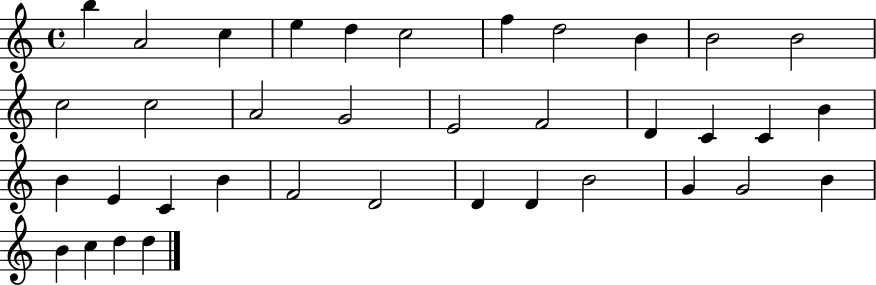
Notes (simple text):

B5/q A4/h C5/q E5/q D5/q C5/h F5/q D5/h B4/q B4/h B4/h C5/h C5/h A4/h G4/h E4/h F4/h D4/q C4/q C4/q B4/q B4/q E4/q C4/q B4/q F4/h D4/h D4/q D4/q B4/h G4/q G4/h B4/q B4/q C5/q D5/q D5/q